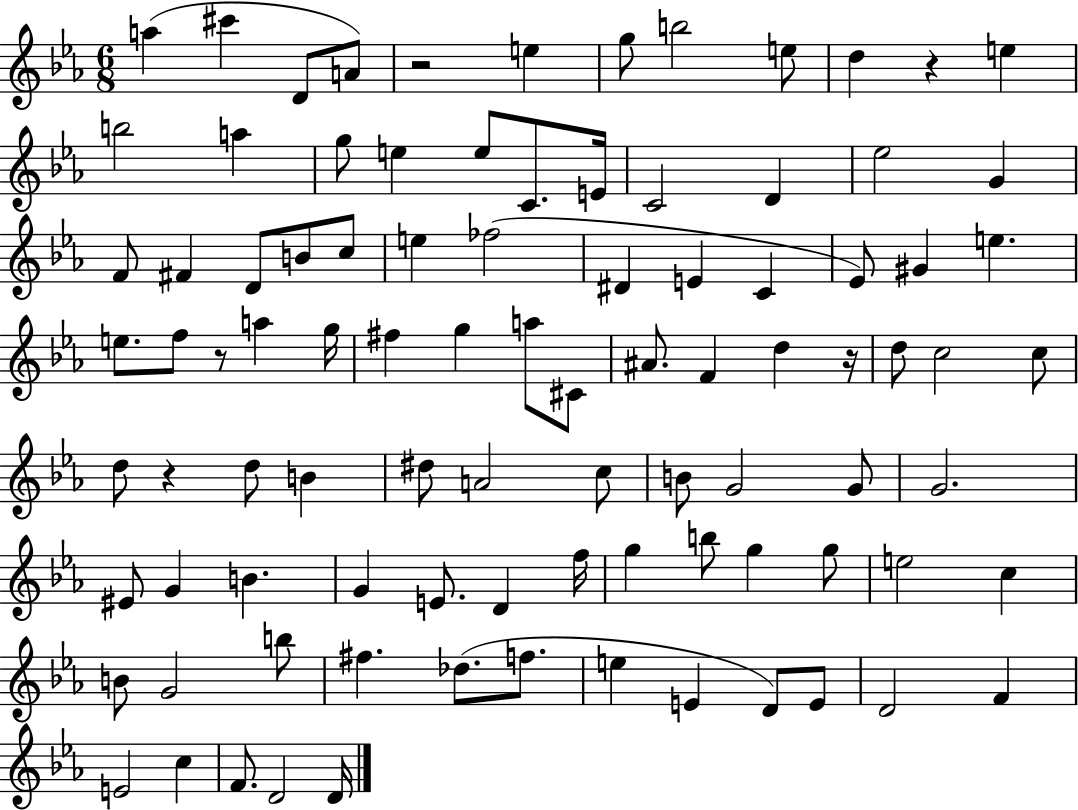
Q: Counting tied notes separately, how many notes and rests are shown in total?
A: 93